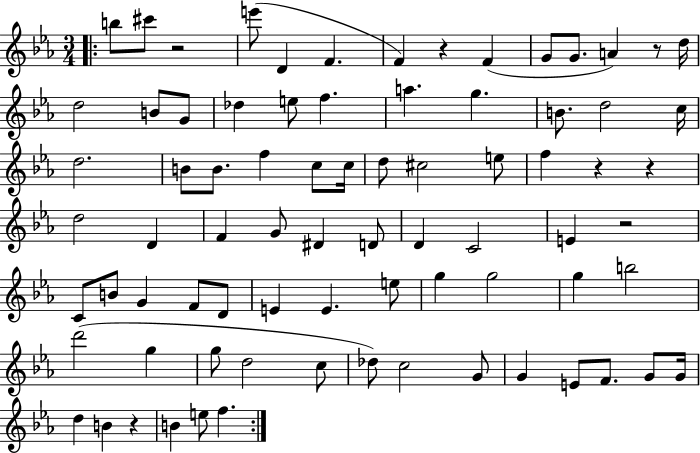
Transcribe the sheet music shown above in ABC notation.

X:1
T:
M:3/4
L:1/8
K:Eb
|: =b ^c' z4 | (=e' D2 F3 | F2) z2 (F2 | G G3/2 =A2) z d/2 |
d4 =B G | _d2 =e f3 | =a3 g3 | =B3/2 d4 c/2 |
d6 | =B =B3/2 f2 c c/2 | d ^c4 =e | f2 z2 z2 |
d4 D2 | F2 G ^D2 =D | D2 C4 | =E2 z4 |
C =B G2 F D | =E2 =E3 =e | g2 g4 | g2 =b4 |
(d'4 g2 | g d4 c | _d) c4 G | G2 =E F3/2 G G/2 |
d2 =B2 z2 | =B2 =e f3 :|